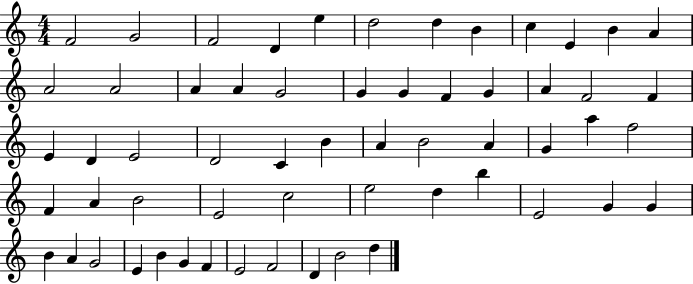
X:1
T:
M:4/4
L:1/8
K:C
F4 G4 | F4 D2 e2 | d4 d2 B2 | c2 E2 B2 A2 |
A4 A4 | A2 A2 G4 | G2 G2 F2 G2 | A2 F4 F2 |
E2 D2 E4 | D4 C2 B2 | A2 B4 A2 | G2 a2 f4 |
F2 A2 B4 | E4 c4 | e4 d2 b2 | E4 G2 G2 |
B2 A2 G4 | E2 B2 G2 F2 | E4 F4 | D2 B4 d2 |]